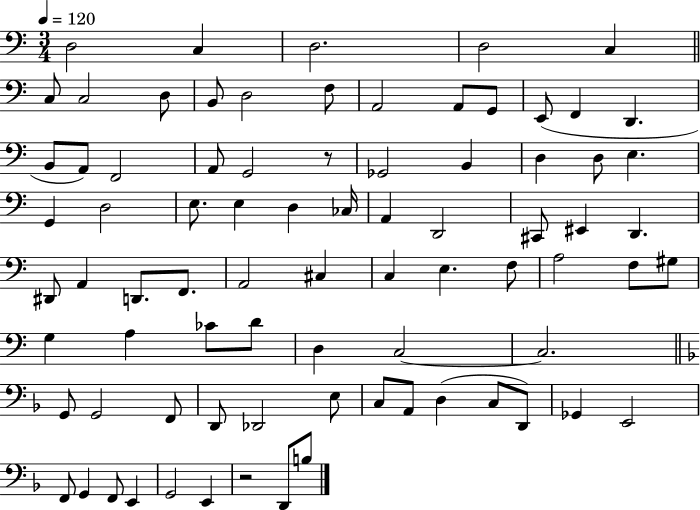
X:1
T:
M:3/4
L:1/8
Q:1/4=120
K:C clef=bass
D,4 C,2 | D,6 | D,4 C,2 ||
K:C clef=bass
C, C,4 D, | B,, D,4 F, | A,,4 A,, G,, | (E,, F,,2 D,,3 |
B,, A,,) F,,4 | A,, G,,4 z | _G,,4 B,,2 | D,2 D, E,3 |
G,,2 D,4 | E,3/2 E,2 D,2 _C,/2 | A,,2 D,,4 | ^C,, ^E,,2 D,,3 |
^D,, A,,2 =D,,3/2 F,,3/2 | A,,4 ^C,2 | C,2 E,3 F, | A,4 F, ^G, |
G,2 A,2 _C D | D,2 C,4- | C,6 ||
K:F clef=bass
G,, G,,4 F,, | D,, _D,,4 E, | C, A,, (D,2 C, D,,) | _G,,2 E,,4 |
F,, G,,2 F,, E,,2 | G,,4 E,,2 | z4 D,, =B, |]